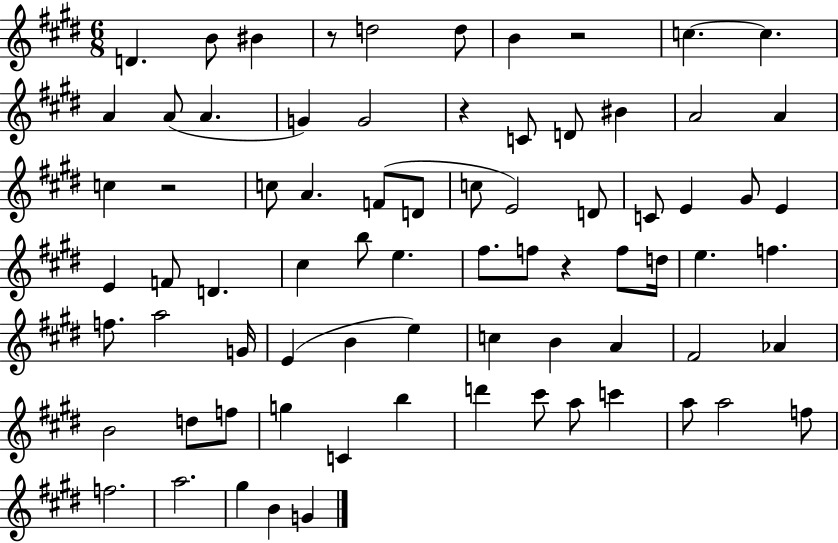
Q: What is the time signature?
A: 6/8